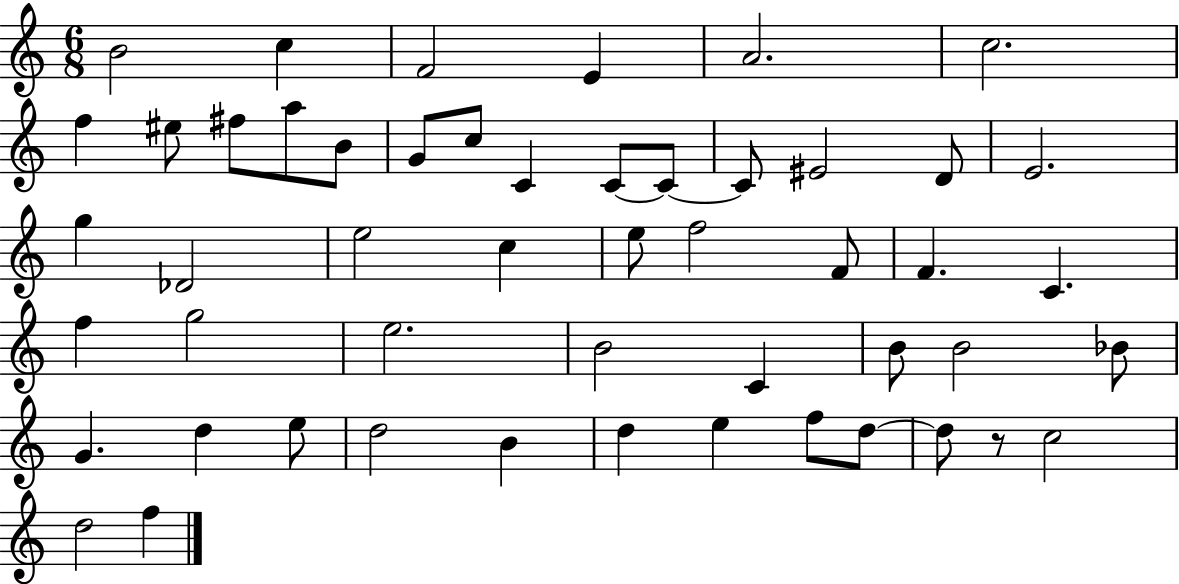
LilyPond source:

{
  \clef treble
  \numericTimeSignature
  \time 6/8
  \key c \major
  b'2 c''4 | f'2 e'4 | a'2. | c''2. | \break f''4 eis''8 fis''8 a''8 b'8 | g'8 c''8 c'4 c'8~ c'8~ | c'8 eis'2 d'8 | e'2. | \break g''4 des'2 | e''2 c''4 | e''8 f''2 f'8 | f'4. c'4. | \break f''4 g''2 | e''2. | b'2 c'4 | b'8 b'2 bes'8 | \break g'4. d''4 e''8 | d''2 b'4 | d''4 e''4 f''8 d''8~ | d''8 r8 c''2 | \break d''2 f''4 | \bar "|."
}